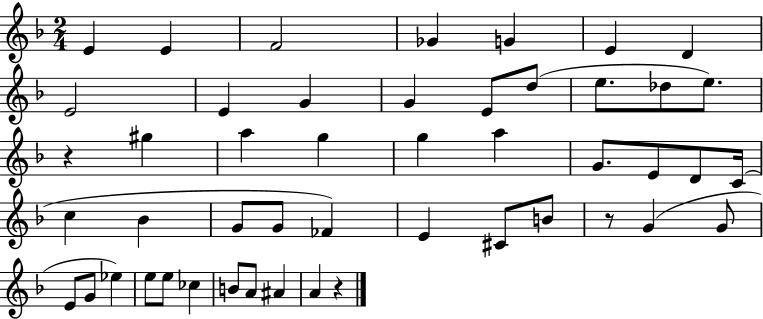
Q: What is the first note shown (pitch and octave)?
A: E4